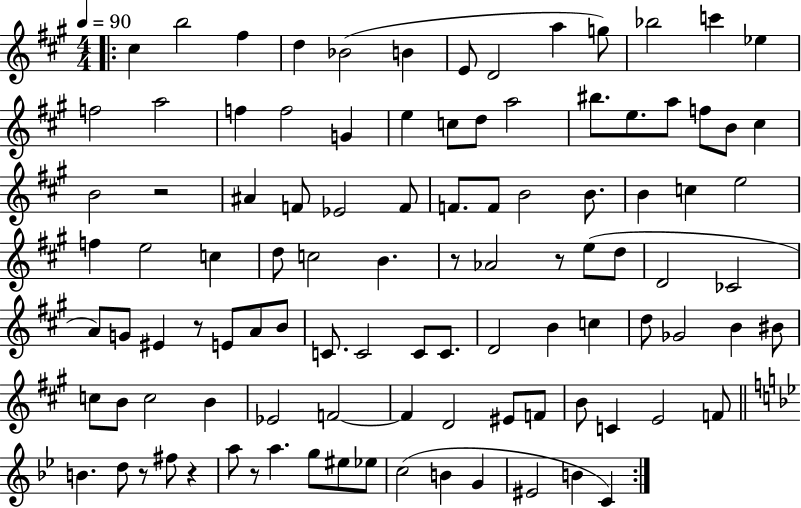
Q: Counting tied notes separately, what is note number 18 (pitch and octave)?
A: G4